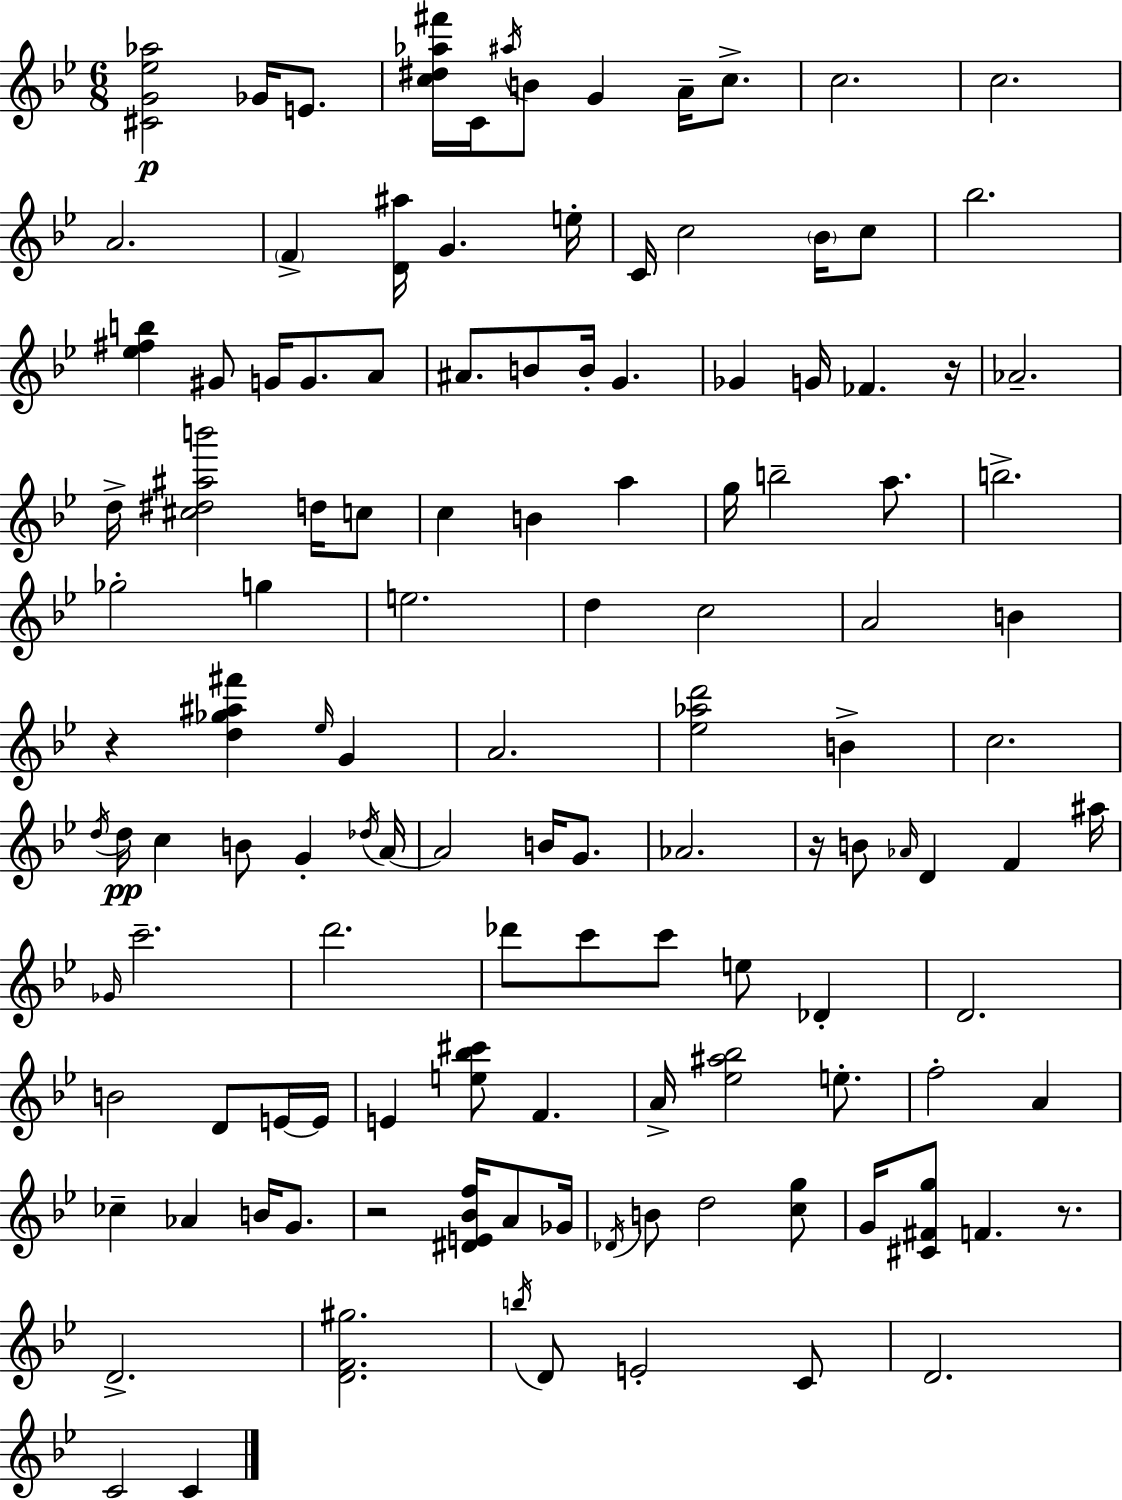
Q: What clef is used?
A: treble